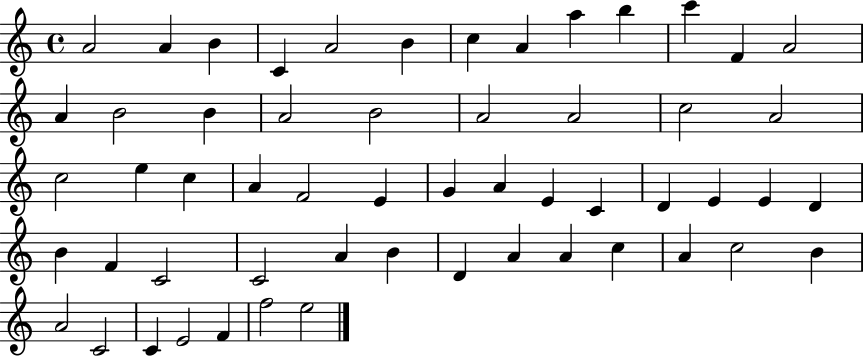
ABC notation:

X:1
T:
M:C
L:1/8
K:C
A4 A2 B2 | C2 A4 B2 | c2 A2 a2 b2 | c'2 F2 A4 |
A2 B4 B2 | A4 B4 | A4 A4 | c4 A4 |
c4 e2 c2 | A2 F4 E2 | G2 A2 E2 C2 | D2 E2 E2 D2 |
B2 F2 C4 | C4 A2 B2 | D2 A2 A2 c2 | A2 c4 B2 |
A4 C4 | C2 E4 F2 | f4 e4 |]